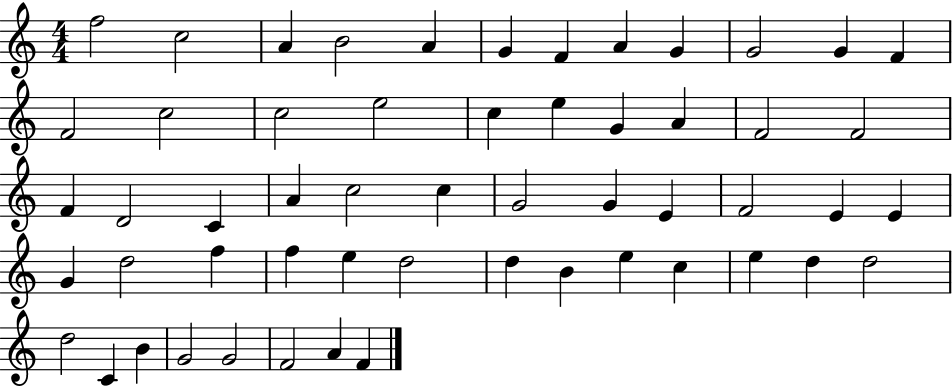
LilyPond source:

{
  \clef treble
  \numericTimeSignature
  \time 4/4
  \key c \major
  f''2 c''2 | a'4 b'2 a'4 | g'4 f'4 a'4 g'4 | g'2 g'4 f'4 | \break f'2 c''2 | c''2 e''2 | c''4 e''4 g'4 a'4 | f'2 f'2 | \break f'4 d'2 c'4 | a'4 c''2 c''4 | g'2 g'4 e'4 | f'2 e'4 e'4 | \break g'4 d''2 f''4 | f''4 e''4 d''2 | d''4 b'4 e''4 c''4 | e''4 d''4 d''2 | \break d''2 c'4 b'4 | g'2 g'2 | f'2 a'4 f'4 | \bar "|."
}